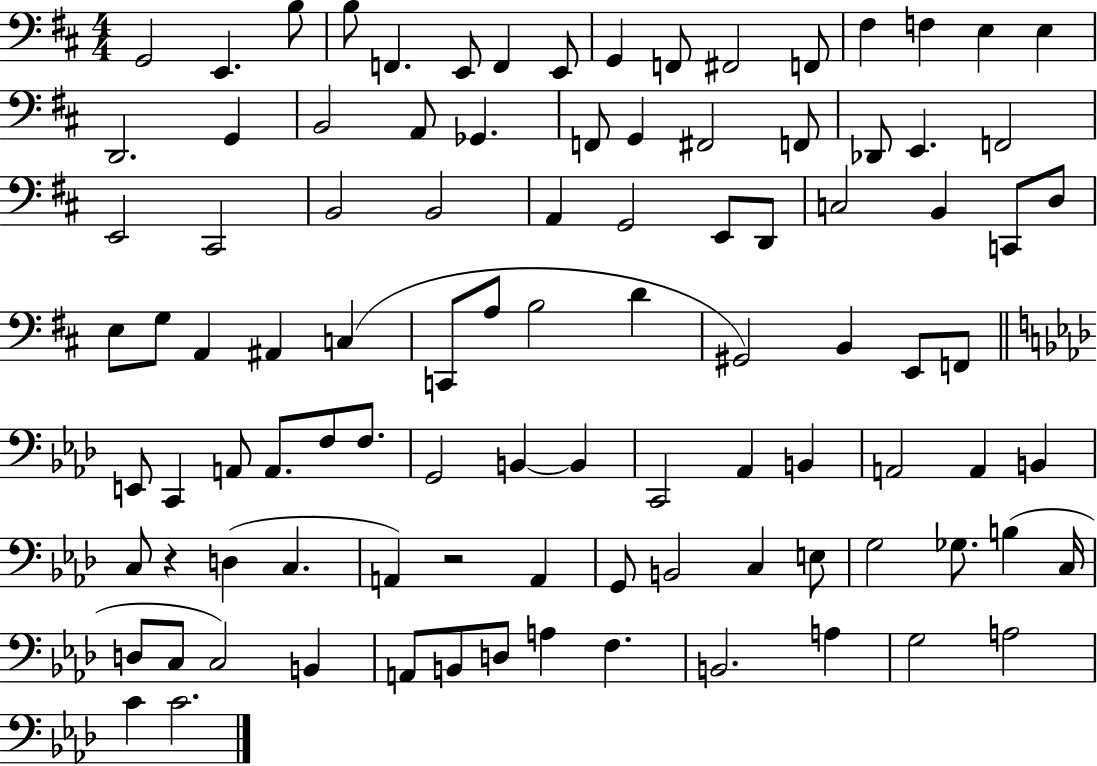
X:1
T:
M:4/4
L:1/8
K:D clef=bass
G,,4 E,,3 B, | B, =F,,3 E,, =F,,2 E,, | G,,2 =F,, ^F,,4 =F,, | F,2 =F,2 E,2 E,2 |
D,,6 G,,2 | B,,4 A,, _G,,3 | =F,, G,,2 ^F,,4 =F,, | _D,, E,,3 =F,,4 |
E,,4 C,,4 | B,,4 B,,4 | A,,2 G,,4 E,, D,, | =C,4 B,,2 =C,, D, |
E, G, A,,2 ^A,,2 (=C,2 | =C,, A, B,4 D2 | ^G,,4) B,,2 E,, =F,, ||
K:Fm clef=bass
=E,, C,,2 =A,, =A,,3/2 F, F,3/2 | G,,4 =B,,2- =B,,2 | C,,4 A,,2 =B,,2 | =A,,4 =A,,2 =B,,2 |
C, z2 (=D,2 C,3 | =A,,2) z4 =A,,2 | G,, =B,,4 C,2 =E, | G,4 _G,3/2 (=B,2 C,/2 |
=D, C, C,4) =B,,2 | =A,, =B,, =D, =A,2 F,3 | =B,,6 =A,2 | G,4 =A,4 |
C2 C6 |]